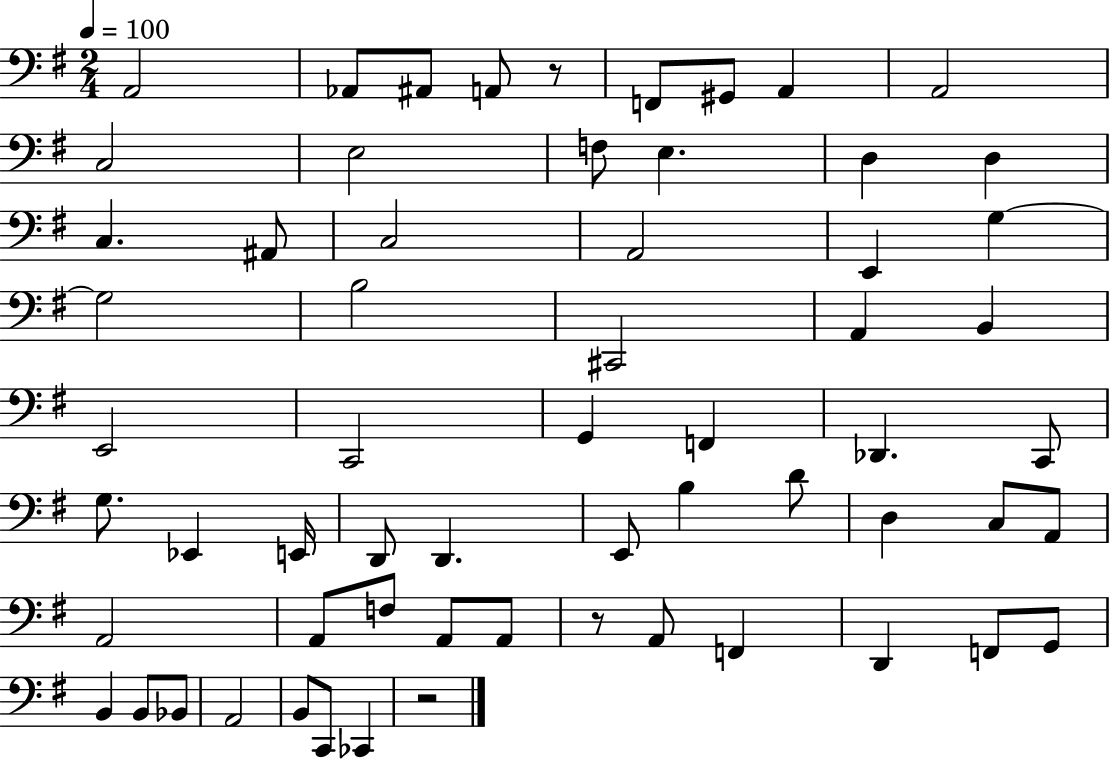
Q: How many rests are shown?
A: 3